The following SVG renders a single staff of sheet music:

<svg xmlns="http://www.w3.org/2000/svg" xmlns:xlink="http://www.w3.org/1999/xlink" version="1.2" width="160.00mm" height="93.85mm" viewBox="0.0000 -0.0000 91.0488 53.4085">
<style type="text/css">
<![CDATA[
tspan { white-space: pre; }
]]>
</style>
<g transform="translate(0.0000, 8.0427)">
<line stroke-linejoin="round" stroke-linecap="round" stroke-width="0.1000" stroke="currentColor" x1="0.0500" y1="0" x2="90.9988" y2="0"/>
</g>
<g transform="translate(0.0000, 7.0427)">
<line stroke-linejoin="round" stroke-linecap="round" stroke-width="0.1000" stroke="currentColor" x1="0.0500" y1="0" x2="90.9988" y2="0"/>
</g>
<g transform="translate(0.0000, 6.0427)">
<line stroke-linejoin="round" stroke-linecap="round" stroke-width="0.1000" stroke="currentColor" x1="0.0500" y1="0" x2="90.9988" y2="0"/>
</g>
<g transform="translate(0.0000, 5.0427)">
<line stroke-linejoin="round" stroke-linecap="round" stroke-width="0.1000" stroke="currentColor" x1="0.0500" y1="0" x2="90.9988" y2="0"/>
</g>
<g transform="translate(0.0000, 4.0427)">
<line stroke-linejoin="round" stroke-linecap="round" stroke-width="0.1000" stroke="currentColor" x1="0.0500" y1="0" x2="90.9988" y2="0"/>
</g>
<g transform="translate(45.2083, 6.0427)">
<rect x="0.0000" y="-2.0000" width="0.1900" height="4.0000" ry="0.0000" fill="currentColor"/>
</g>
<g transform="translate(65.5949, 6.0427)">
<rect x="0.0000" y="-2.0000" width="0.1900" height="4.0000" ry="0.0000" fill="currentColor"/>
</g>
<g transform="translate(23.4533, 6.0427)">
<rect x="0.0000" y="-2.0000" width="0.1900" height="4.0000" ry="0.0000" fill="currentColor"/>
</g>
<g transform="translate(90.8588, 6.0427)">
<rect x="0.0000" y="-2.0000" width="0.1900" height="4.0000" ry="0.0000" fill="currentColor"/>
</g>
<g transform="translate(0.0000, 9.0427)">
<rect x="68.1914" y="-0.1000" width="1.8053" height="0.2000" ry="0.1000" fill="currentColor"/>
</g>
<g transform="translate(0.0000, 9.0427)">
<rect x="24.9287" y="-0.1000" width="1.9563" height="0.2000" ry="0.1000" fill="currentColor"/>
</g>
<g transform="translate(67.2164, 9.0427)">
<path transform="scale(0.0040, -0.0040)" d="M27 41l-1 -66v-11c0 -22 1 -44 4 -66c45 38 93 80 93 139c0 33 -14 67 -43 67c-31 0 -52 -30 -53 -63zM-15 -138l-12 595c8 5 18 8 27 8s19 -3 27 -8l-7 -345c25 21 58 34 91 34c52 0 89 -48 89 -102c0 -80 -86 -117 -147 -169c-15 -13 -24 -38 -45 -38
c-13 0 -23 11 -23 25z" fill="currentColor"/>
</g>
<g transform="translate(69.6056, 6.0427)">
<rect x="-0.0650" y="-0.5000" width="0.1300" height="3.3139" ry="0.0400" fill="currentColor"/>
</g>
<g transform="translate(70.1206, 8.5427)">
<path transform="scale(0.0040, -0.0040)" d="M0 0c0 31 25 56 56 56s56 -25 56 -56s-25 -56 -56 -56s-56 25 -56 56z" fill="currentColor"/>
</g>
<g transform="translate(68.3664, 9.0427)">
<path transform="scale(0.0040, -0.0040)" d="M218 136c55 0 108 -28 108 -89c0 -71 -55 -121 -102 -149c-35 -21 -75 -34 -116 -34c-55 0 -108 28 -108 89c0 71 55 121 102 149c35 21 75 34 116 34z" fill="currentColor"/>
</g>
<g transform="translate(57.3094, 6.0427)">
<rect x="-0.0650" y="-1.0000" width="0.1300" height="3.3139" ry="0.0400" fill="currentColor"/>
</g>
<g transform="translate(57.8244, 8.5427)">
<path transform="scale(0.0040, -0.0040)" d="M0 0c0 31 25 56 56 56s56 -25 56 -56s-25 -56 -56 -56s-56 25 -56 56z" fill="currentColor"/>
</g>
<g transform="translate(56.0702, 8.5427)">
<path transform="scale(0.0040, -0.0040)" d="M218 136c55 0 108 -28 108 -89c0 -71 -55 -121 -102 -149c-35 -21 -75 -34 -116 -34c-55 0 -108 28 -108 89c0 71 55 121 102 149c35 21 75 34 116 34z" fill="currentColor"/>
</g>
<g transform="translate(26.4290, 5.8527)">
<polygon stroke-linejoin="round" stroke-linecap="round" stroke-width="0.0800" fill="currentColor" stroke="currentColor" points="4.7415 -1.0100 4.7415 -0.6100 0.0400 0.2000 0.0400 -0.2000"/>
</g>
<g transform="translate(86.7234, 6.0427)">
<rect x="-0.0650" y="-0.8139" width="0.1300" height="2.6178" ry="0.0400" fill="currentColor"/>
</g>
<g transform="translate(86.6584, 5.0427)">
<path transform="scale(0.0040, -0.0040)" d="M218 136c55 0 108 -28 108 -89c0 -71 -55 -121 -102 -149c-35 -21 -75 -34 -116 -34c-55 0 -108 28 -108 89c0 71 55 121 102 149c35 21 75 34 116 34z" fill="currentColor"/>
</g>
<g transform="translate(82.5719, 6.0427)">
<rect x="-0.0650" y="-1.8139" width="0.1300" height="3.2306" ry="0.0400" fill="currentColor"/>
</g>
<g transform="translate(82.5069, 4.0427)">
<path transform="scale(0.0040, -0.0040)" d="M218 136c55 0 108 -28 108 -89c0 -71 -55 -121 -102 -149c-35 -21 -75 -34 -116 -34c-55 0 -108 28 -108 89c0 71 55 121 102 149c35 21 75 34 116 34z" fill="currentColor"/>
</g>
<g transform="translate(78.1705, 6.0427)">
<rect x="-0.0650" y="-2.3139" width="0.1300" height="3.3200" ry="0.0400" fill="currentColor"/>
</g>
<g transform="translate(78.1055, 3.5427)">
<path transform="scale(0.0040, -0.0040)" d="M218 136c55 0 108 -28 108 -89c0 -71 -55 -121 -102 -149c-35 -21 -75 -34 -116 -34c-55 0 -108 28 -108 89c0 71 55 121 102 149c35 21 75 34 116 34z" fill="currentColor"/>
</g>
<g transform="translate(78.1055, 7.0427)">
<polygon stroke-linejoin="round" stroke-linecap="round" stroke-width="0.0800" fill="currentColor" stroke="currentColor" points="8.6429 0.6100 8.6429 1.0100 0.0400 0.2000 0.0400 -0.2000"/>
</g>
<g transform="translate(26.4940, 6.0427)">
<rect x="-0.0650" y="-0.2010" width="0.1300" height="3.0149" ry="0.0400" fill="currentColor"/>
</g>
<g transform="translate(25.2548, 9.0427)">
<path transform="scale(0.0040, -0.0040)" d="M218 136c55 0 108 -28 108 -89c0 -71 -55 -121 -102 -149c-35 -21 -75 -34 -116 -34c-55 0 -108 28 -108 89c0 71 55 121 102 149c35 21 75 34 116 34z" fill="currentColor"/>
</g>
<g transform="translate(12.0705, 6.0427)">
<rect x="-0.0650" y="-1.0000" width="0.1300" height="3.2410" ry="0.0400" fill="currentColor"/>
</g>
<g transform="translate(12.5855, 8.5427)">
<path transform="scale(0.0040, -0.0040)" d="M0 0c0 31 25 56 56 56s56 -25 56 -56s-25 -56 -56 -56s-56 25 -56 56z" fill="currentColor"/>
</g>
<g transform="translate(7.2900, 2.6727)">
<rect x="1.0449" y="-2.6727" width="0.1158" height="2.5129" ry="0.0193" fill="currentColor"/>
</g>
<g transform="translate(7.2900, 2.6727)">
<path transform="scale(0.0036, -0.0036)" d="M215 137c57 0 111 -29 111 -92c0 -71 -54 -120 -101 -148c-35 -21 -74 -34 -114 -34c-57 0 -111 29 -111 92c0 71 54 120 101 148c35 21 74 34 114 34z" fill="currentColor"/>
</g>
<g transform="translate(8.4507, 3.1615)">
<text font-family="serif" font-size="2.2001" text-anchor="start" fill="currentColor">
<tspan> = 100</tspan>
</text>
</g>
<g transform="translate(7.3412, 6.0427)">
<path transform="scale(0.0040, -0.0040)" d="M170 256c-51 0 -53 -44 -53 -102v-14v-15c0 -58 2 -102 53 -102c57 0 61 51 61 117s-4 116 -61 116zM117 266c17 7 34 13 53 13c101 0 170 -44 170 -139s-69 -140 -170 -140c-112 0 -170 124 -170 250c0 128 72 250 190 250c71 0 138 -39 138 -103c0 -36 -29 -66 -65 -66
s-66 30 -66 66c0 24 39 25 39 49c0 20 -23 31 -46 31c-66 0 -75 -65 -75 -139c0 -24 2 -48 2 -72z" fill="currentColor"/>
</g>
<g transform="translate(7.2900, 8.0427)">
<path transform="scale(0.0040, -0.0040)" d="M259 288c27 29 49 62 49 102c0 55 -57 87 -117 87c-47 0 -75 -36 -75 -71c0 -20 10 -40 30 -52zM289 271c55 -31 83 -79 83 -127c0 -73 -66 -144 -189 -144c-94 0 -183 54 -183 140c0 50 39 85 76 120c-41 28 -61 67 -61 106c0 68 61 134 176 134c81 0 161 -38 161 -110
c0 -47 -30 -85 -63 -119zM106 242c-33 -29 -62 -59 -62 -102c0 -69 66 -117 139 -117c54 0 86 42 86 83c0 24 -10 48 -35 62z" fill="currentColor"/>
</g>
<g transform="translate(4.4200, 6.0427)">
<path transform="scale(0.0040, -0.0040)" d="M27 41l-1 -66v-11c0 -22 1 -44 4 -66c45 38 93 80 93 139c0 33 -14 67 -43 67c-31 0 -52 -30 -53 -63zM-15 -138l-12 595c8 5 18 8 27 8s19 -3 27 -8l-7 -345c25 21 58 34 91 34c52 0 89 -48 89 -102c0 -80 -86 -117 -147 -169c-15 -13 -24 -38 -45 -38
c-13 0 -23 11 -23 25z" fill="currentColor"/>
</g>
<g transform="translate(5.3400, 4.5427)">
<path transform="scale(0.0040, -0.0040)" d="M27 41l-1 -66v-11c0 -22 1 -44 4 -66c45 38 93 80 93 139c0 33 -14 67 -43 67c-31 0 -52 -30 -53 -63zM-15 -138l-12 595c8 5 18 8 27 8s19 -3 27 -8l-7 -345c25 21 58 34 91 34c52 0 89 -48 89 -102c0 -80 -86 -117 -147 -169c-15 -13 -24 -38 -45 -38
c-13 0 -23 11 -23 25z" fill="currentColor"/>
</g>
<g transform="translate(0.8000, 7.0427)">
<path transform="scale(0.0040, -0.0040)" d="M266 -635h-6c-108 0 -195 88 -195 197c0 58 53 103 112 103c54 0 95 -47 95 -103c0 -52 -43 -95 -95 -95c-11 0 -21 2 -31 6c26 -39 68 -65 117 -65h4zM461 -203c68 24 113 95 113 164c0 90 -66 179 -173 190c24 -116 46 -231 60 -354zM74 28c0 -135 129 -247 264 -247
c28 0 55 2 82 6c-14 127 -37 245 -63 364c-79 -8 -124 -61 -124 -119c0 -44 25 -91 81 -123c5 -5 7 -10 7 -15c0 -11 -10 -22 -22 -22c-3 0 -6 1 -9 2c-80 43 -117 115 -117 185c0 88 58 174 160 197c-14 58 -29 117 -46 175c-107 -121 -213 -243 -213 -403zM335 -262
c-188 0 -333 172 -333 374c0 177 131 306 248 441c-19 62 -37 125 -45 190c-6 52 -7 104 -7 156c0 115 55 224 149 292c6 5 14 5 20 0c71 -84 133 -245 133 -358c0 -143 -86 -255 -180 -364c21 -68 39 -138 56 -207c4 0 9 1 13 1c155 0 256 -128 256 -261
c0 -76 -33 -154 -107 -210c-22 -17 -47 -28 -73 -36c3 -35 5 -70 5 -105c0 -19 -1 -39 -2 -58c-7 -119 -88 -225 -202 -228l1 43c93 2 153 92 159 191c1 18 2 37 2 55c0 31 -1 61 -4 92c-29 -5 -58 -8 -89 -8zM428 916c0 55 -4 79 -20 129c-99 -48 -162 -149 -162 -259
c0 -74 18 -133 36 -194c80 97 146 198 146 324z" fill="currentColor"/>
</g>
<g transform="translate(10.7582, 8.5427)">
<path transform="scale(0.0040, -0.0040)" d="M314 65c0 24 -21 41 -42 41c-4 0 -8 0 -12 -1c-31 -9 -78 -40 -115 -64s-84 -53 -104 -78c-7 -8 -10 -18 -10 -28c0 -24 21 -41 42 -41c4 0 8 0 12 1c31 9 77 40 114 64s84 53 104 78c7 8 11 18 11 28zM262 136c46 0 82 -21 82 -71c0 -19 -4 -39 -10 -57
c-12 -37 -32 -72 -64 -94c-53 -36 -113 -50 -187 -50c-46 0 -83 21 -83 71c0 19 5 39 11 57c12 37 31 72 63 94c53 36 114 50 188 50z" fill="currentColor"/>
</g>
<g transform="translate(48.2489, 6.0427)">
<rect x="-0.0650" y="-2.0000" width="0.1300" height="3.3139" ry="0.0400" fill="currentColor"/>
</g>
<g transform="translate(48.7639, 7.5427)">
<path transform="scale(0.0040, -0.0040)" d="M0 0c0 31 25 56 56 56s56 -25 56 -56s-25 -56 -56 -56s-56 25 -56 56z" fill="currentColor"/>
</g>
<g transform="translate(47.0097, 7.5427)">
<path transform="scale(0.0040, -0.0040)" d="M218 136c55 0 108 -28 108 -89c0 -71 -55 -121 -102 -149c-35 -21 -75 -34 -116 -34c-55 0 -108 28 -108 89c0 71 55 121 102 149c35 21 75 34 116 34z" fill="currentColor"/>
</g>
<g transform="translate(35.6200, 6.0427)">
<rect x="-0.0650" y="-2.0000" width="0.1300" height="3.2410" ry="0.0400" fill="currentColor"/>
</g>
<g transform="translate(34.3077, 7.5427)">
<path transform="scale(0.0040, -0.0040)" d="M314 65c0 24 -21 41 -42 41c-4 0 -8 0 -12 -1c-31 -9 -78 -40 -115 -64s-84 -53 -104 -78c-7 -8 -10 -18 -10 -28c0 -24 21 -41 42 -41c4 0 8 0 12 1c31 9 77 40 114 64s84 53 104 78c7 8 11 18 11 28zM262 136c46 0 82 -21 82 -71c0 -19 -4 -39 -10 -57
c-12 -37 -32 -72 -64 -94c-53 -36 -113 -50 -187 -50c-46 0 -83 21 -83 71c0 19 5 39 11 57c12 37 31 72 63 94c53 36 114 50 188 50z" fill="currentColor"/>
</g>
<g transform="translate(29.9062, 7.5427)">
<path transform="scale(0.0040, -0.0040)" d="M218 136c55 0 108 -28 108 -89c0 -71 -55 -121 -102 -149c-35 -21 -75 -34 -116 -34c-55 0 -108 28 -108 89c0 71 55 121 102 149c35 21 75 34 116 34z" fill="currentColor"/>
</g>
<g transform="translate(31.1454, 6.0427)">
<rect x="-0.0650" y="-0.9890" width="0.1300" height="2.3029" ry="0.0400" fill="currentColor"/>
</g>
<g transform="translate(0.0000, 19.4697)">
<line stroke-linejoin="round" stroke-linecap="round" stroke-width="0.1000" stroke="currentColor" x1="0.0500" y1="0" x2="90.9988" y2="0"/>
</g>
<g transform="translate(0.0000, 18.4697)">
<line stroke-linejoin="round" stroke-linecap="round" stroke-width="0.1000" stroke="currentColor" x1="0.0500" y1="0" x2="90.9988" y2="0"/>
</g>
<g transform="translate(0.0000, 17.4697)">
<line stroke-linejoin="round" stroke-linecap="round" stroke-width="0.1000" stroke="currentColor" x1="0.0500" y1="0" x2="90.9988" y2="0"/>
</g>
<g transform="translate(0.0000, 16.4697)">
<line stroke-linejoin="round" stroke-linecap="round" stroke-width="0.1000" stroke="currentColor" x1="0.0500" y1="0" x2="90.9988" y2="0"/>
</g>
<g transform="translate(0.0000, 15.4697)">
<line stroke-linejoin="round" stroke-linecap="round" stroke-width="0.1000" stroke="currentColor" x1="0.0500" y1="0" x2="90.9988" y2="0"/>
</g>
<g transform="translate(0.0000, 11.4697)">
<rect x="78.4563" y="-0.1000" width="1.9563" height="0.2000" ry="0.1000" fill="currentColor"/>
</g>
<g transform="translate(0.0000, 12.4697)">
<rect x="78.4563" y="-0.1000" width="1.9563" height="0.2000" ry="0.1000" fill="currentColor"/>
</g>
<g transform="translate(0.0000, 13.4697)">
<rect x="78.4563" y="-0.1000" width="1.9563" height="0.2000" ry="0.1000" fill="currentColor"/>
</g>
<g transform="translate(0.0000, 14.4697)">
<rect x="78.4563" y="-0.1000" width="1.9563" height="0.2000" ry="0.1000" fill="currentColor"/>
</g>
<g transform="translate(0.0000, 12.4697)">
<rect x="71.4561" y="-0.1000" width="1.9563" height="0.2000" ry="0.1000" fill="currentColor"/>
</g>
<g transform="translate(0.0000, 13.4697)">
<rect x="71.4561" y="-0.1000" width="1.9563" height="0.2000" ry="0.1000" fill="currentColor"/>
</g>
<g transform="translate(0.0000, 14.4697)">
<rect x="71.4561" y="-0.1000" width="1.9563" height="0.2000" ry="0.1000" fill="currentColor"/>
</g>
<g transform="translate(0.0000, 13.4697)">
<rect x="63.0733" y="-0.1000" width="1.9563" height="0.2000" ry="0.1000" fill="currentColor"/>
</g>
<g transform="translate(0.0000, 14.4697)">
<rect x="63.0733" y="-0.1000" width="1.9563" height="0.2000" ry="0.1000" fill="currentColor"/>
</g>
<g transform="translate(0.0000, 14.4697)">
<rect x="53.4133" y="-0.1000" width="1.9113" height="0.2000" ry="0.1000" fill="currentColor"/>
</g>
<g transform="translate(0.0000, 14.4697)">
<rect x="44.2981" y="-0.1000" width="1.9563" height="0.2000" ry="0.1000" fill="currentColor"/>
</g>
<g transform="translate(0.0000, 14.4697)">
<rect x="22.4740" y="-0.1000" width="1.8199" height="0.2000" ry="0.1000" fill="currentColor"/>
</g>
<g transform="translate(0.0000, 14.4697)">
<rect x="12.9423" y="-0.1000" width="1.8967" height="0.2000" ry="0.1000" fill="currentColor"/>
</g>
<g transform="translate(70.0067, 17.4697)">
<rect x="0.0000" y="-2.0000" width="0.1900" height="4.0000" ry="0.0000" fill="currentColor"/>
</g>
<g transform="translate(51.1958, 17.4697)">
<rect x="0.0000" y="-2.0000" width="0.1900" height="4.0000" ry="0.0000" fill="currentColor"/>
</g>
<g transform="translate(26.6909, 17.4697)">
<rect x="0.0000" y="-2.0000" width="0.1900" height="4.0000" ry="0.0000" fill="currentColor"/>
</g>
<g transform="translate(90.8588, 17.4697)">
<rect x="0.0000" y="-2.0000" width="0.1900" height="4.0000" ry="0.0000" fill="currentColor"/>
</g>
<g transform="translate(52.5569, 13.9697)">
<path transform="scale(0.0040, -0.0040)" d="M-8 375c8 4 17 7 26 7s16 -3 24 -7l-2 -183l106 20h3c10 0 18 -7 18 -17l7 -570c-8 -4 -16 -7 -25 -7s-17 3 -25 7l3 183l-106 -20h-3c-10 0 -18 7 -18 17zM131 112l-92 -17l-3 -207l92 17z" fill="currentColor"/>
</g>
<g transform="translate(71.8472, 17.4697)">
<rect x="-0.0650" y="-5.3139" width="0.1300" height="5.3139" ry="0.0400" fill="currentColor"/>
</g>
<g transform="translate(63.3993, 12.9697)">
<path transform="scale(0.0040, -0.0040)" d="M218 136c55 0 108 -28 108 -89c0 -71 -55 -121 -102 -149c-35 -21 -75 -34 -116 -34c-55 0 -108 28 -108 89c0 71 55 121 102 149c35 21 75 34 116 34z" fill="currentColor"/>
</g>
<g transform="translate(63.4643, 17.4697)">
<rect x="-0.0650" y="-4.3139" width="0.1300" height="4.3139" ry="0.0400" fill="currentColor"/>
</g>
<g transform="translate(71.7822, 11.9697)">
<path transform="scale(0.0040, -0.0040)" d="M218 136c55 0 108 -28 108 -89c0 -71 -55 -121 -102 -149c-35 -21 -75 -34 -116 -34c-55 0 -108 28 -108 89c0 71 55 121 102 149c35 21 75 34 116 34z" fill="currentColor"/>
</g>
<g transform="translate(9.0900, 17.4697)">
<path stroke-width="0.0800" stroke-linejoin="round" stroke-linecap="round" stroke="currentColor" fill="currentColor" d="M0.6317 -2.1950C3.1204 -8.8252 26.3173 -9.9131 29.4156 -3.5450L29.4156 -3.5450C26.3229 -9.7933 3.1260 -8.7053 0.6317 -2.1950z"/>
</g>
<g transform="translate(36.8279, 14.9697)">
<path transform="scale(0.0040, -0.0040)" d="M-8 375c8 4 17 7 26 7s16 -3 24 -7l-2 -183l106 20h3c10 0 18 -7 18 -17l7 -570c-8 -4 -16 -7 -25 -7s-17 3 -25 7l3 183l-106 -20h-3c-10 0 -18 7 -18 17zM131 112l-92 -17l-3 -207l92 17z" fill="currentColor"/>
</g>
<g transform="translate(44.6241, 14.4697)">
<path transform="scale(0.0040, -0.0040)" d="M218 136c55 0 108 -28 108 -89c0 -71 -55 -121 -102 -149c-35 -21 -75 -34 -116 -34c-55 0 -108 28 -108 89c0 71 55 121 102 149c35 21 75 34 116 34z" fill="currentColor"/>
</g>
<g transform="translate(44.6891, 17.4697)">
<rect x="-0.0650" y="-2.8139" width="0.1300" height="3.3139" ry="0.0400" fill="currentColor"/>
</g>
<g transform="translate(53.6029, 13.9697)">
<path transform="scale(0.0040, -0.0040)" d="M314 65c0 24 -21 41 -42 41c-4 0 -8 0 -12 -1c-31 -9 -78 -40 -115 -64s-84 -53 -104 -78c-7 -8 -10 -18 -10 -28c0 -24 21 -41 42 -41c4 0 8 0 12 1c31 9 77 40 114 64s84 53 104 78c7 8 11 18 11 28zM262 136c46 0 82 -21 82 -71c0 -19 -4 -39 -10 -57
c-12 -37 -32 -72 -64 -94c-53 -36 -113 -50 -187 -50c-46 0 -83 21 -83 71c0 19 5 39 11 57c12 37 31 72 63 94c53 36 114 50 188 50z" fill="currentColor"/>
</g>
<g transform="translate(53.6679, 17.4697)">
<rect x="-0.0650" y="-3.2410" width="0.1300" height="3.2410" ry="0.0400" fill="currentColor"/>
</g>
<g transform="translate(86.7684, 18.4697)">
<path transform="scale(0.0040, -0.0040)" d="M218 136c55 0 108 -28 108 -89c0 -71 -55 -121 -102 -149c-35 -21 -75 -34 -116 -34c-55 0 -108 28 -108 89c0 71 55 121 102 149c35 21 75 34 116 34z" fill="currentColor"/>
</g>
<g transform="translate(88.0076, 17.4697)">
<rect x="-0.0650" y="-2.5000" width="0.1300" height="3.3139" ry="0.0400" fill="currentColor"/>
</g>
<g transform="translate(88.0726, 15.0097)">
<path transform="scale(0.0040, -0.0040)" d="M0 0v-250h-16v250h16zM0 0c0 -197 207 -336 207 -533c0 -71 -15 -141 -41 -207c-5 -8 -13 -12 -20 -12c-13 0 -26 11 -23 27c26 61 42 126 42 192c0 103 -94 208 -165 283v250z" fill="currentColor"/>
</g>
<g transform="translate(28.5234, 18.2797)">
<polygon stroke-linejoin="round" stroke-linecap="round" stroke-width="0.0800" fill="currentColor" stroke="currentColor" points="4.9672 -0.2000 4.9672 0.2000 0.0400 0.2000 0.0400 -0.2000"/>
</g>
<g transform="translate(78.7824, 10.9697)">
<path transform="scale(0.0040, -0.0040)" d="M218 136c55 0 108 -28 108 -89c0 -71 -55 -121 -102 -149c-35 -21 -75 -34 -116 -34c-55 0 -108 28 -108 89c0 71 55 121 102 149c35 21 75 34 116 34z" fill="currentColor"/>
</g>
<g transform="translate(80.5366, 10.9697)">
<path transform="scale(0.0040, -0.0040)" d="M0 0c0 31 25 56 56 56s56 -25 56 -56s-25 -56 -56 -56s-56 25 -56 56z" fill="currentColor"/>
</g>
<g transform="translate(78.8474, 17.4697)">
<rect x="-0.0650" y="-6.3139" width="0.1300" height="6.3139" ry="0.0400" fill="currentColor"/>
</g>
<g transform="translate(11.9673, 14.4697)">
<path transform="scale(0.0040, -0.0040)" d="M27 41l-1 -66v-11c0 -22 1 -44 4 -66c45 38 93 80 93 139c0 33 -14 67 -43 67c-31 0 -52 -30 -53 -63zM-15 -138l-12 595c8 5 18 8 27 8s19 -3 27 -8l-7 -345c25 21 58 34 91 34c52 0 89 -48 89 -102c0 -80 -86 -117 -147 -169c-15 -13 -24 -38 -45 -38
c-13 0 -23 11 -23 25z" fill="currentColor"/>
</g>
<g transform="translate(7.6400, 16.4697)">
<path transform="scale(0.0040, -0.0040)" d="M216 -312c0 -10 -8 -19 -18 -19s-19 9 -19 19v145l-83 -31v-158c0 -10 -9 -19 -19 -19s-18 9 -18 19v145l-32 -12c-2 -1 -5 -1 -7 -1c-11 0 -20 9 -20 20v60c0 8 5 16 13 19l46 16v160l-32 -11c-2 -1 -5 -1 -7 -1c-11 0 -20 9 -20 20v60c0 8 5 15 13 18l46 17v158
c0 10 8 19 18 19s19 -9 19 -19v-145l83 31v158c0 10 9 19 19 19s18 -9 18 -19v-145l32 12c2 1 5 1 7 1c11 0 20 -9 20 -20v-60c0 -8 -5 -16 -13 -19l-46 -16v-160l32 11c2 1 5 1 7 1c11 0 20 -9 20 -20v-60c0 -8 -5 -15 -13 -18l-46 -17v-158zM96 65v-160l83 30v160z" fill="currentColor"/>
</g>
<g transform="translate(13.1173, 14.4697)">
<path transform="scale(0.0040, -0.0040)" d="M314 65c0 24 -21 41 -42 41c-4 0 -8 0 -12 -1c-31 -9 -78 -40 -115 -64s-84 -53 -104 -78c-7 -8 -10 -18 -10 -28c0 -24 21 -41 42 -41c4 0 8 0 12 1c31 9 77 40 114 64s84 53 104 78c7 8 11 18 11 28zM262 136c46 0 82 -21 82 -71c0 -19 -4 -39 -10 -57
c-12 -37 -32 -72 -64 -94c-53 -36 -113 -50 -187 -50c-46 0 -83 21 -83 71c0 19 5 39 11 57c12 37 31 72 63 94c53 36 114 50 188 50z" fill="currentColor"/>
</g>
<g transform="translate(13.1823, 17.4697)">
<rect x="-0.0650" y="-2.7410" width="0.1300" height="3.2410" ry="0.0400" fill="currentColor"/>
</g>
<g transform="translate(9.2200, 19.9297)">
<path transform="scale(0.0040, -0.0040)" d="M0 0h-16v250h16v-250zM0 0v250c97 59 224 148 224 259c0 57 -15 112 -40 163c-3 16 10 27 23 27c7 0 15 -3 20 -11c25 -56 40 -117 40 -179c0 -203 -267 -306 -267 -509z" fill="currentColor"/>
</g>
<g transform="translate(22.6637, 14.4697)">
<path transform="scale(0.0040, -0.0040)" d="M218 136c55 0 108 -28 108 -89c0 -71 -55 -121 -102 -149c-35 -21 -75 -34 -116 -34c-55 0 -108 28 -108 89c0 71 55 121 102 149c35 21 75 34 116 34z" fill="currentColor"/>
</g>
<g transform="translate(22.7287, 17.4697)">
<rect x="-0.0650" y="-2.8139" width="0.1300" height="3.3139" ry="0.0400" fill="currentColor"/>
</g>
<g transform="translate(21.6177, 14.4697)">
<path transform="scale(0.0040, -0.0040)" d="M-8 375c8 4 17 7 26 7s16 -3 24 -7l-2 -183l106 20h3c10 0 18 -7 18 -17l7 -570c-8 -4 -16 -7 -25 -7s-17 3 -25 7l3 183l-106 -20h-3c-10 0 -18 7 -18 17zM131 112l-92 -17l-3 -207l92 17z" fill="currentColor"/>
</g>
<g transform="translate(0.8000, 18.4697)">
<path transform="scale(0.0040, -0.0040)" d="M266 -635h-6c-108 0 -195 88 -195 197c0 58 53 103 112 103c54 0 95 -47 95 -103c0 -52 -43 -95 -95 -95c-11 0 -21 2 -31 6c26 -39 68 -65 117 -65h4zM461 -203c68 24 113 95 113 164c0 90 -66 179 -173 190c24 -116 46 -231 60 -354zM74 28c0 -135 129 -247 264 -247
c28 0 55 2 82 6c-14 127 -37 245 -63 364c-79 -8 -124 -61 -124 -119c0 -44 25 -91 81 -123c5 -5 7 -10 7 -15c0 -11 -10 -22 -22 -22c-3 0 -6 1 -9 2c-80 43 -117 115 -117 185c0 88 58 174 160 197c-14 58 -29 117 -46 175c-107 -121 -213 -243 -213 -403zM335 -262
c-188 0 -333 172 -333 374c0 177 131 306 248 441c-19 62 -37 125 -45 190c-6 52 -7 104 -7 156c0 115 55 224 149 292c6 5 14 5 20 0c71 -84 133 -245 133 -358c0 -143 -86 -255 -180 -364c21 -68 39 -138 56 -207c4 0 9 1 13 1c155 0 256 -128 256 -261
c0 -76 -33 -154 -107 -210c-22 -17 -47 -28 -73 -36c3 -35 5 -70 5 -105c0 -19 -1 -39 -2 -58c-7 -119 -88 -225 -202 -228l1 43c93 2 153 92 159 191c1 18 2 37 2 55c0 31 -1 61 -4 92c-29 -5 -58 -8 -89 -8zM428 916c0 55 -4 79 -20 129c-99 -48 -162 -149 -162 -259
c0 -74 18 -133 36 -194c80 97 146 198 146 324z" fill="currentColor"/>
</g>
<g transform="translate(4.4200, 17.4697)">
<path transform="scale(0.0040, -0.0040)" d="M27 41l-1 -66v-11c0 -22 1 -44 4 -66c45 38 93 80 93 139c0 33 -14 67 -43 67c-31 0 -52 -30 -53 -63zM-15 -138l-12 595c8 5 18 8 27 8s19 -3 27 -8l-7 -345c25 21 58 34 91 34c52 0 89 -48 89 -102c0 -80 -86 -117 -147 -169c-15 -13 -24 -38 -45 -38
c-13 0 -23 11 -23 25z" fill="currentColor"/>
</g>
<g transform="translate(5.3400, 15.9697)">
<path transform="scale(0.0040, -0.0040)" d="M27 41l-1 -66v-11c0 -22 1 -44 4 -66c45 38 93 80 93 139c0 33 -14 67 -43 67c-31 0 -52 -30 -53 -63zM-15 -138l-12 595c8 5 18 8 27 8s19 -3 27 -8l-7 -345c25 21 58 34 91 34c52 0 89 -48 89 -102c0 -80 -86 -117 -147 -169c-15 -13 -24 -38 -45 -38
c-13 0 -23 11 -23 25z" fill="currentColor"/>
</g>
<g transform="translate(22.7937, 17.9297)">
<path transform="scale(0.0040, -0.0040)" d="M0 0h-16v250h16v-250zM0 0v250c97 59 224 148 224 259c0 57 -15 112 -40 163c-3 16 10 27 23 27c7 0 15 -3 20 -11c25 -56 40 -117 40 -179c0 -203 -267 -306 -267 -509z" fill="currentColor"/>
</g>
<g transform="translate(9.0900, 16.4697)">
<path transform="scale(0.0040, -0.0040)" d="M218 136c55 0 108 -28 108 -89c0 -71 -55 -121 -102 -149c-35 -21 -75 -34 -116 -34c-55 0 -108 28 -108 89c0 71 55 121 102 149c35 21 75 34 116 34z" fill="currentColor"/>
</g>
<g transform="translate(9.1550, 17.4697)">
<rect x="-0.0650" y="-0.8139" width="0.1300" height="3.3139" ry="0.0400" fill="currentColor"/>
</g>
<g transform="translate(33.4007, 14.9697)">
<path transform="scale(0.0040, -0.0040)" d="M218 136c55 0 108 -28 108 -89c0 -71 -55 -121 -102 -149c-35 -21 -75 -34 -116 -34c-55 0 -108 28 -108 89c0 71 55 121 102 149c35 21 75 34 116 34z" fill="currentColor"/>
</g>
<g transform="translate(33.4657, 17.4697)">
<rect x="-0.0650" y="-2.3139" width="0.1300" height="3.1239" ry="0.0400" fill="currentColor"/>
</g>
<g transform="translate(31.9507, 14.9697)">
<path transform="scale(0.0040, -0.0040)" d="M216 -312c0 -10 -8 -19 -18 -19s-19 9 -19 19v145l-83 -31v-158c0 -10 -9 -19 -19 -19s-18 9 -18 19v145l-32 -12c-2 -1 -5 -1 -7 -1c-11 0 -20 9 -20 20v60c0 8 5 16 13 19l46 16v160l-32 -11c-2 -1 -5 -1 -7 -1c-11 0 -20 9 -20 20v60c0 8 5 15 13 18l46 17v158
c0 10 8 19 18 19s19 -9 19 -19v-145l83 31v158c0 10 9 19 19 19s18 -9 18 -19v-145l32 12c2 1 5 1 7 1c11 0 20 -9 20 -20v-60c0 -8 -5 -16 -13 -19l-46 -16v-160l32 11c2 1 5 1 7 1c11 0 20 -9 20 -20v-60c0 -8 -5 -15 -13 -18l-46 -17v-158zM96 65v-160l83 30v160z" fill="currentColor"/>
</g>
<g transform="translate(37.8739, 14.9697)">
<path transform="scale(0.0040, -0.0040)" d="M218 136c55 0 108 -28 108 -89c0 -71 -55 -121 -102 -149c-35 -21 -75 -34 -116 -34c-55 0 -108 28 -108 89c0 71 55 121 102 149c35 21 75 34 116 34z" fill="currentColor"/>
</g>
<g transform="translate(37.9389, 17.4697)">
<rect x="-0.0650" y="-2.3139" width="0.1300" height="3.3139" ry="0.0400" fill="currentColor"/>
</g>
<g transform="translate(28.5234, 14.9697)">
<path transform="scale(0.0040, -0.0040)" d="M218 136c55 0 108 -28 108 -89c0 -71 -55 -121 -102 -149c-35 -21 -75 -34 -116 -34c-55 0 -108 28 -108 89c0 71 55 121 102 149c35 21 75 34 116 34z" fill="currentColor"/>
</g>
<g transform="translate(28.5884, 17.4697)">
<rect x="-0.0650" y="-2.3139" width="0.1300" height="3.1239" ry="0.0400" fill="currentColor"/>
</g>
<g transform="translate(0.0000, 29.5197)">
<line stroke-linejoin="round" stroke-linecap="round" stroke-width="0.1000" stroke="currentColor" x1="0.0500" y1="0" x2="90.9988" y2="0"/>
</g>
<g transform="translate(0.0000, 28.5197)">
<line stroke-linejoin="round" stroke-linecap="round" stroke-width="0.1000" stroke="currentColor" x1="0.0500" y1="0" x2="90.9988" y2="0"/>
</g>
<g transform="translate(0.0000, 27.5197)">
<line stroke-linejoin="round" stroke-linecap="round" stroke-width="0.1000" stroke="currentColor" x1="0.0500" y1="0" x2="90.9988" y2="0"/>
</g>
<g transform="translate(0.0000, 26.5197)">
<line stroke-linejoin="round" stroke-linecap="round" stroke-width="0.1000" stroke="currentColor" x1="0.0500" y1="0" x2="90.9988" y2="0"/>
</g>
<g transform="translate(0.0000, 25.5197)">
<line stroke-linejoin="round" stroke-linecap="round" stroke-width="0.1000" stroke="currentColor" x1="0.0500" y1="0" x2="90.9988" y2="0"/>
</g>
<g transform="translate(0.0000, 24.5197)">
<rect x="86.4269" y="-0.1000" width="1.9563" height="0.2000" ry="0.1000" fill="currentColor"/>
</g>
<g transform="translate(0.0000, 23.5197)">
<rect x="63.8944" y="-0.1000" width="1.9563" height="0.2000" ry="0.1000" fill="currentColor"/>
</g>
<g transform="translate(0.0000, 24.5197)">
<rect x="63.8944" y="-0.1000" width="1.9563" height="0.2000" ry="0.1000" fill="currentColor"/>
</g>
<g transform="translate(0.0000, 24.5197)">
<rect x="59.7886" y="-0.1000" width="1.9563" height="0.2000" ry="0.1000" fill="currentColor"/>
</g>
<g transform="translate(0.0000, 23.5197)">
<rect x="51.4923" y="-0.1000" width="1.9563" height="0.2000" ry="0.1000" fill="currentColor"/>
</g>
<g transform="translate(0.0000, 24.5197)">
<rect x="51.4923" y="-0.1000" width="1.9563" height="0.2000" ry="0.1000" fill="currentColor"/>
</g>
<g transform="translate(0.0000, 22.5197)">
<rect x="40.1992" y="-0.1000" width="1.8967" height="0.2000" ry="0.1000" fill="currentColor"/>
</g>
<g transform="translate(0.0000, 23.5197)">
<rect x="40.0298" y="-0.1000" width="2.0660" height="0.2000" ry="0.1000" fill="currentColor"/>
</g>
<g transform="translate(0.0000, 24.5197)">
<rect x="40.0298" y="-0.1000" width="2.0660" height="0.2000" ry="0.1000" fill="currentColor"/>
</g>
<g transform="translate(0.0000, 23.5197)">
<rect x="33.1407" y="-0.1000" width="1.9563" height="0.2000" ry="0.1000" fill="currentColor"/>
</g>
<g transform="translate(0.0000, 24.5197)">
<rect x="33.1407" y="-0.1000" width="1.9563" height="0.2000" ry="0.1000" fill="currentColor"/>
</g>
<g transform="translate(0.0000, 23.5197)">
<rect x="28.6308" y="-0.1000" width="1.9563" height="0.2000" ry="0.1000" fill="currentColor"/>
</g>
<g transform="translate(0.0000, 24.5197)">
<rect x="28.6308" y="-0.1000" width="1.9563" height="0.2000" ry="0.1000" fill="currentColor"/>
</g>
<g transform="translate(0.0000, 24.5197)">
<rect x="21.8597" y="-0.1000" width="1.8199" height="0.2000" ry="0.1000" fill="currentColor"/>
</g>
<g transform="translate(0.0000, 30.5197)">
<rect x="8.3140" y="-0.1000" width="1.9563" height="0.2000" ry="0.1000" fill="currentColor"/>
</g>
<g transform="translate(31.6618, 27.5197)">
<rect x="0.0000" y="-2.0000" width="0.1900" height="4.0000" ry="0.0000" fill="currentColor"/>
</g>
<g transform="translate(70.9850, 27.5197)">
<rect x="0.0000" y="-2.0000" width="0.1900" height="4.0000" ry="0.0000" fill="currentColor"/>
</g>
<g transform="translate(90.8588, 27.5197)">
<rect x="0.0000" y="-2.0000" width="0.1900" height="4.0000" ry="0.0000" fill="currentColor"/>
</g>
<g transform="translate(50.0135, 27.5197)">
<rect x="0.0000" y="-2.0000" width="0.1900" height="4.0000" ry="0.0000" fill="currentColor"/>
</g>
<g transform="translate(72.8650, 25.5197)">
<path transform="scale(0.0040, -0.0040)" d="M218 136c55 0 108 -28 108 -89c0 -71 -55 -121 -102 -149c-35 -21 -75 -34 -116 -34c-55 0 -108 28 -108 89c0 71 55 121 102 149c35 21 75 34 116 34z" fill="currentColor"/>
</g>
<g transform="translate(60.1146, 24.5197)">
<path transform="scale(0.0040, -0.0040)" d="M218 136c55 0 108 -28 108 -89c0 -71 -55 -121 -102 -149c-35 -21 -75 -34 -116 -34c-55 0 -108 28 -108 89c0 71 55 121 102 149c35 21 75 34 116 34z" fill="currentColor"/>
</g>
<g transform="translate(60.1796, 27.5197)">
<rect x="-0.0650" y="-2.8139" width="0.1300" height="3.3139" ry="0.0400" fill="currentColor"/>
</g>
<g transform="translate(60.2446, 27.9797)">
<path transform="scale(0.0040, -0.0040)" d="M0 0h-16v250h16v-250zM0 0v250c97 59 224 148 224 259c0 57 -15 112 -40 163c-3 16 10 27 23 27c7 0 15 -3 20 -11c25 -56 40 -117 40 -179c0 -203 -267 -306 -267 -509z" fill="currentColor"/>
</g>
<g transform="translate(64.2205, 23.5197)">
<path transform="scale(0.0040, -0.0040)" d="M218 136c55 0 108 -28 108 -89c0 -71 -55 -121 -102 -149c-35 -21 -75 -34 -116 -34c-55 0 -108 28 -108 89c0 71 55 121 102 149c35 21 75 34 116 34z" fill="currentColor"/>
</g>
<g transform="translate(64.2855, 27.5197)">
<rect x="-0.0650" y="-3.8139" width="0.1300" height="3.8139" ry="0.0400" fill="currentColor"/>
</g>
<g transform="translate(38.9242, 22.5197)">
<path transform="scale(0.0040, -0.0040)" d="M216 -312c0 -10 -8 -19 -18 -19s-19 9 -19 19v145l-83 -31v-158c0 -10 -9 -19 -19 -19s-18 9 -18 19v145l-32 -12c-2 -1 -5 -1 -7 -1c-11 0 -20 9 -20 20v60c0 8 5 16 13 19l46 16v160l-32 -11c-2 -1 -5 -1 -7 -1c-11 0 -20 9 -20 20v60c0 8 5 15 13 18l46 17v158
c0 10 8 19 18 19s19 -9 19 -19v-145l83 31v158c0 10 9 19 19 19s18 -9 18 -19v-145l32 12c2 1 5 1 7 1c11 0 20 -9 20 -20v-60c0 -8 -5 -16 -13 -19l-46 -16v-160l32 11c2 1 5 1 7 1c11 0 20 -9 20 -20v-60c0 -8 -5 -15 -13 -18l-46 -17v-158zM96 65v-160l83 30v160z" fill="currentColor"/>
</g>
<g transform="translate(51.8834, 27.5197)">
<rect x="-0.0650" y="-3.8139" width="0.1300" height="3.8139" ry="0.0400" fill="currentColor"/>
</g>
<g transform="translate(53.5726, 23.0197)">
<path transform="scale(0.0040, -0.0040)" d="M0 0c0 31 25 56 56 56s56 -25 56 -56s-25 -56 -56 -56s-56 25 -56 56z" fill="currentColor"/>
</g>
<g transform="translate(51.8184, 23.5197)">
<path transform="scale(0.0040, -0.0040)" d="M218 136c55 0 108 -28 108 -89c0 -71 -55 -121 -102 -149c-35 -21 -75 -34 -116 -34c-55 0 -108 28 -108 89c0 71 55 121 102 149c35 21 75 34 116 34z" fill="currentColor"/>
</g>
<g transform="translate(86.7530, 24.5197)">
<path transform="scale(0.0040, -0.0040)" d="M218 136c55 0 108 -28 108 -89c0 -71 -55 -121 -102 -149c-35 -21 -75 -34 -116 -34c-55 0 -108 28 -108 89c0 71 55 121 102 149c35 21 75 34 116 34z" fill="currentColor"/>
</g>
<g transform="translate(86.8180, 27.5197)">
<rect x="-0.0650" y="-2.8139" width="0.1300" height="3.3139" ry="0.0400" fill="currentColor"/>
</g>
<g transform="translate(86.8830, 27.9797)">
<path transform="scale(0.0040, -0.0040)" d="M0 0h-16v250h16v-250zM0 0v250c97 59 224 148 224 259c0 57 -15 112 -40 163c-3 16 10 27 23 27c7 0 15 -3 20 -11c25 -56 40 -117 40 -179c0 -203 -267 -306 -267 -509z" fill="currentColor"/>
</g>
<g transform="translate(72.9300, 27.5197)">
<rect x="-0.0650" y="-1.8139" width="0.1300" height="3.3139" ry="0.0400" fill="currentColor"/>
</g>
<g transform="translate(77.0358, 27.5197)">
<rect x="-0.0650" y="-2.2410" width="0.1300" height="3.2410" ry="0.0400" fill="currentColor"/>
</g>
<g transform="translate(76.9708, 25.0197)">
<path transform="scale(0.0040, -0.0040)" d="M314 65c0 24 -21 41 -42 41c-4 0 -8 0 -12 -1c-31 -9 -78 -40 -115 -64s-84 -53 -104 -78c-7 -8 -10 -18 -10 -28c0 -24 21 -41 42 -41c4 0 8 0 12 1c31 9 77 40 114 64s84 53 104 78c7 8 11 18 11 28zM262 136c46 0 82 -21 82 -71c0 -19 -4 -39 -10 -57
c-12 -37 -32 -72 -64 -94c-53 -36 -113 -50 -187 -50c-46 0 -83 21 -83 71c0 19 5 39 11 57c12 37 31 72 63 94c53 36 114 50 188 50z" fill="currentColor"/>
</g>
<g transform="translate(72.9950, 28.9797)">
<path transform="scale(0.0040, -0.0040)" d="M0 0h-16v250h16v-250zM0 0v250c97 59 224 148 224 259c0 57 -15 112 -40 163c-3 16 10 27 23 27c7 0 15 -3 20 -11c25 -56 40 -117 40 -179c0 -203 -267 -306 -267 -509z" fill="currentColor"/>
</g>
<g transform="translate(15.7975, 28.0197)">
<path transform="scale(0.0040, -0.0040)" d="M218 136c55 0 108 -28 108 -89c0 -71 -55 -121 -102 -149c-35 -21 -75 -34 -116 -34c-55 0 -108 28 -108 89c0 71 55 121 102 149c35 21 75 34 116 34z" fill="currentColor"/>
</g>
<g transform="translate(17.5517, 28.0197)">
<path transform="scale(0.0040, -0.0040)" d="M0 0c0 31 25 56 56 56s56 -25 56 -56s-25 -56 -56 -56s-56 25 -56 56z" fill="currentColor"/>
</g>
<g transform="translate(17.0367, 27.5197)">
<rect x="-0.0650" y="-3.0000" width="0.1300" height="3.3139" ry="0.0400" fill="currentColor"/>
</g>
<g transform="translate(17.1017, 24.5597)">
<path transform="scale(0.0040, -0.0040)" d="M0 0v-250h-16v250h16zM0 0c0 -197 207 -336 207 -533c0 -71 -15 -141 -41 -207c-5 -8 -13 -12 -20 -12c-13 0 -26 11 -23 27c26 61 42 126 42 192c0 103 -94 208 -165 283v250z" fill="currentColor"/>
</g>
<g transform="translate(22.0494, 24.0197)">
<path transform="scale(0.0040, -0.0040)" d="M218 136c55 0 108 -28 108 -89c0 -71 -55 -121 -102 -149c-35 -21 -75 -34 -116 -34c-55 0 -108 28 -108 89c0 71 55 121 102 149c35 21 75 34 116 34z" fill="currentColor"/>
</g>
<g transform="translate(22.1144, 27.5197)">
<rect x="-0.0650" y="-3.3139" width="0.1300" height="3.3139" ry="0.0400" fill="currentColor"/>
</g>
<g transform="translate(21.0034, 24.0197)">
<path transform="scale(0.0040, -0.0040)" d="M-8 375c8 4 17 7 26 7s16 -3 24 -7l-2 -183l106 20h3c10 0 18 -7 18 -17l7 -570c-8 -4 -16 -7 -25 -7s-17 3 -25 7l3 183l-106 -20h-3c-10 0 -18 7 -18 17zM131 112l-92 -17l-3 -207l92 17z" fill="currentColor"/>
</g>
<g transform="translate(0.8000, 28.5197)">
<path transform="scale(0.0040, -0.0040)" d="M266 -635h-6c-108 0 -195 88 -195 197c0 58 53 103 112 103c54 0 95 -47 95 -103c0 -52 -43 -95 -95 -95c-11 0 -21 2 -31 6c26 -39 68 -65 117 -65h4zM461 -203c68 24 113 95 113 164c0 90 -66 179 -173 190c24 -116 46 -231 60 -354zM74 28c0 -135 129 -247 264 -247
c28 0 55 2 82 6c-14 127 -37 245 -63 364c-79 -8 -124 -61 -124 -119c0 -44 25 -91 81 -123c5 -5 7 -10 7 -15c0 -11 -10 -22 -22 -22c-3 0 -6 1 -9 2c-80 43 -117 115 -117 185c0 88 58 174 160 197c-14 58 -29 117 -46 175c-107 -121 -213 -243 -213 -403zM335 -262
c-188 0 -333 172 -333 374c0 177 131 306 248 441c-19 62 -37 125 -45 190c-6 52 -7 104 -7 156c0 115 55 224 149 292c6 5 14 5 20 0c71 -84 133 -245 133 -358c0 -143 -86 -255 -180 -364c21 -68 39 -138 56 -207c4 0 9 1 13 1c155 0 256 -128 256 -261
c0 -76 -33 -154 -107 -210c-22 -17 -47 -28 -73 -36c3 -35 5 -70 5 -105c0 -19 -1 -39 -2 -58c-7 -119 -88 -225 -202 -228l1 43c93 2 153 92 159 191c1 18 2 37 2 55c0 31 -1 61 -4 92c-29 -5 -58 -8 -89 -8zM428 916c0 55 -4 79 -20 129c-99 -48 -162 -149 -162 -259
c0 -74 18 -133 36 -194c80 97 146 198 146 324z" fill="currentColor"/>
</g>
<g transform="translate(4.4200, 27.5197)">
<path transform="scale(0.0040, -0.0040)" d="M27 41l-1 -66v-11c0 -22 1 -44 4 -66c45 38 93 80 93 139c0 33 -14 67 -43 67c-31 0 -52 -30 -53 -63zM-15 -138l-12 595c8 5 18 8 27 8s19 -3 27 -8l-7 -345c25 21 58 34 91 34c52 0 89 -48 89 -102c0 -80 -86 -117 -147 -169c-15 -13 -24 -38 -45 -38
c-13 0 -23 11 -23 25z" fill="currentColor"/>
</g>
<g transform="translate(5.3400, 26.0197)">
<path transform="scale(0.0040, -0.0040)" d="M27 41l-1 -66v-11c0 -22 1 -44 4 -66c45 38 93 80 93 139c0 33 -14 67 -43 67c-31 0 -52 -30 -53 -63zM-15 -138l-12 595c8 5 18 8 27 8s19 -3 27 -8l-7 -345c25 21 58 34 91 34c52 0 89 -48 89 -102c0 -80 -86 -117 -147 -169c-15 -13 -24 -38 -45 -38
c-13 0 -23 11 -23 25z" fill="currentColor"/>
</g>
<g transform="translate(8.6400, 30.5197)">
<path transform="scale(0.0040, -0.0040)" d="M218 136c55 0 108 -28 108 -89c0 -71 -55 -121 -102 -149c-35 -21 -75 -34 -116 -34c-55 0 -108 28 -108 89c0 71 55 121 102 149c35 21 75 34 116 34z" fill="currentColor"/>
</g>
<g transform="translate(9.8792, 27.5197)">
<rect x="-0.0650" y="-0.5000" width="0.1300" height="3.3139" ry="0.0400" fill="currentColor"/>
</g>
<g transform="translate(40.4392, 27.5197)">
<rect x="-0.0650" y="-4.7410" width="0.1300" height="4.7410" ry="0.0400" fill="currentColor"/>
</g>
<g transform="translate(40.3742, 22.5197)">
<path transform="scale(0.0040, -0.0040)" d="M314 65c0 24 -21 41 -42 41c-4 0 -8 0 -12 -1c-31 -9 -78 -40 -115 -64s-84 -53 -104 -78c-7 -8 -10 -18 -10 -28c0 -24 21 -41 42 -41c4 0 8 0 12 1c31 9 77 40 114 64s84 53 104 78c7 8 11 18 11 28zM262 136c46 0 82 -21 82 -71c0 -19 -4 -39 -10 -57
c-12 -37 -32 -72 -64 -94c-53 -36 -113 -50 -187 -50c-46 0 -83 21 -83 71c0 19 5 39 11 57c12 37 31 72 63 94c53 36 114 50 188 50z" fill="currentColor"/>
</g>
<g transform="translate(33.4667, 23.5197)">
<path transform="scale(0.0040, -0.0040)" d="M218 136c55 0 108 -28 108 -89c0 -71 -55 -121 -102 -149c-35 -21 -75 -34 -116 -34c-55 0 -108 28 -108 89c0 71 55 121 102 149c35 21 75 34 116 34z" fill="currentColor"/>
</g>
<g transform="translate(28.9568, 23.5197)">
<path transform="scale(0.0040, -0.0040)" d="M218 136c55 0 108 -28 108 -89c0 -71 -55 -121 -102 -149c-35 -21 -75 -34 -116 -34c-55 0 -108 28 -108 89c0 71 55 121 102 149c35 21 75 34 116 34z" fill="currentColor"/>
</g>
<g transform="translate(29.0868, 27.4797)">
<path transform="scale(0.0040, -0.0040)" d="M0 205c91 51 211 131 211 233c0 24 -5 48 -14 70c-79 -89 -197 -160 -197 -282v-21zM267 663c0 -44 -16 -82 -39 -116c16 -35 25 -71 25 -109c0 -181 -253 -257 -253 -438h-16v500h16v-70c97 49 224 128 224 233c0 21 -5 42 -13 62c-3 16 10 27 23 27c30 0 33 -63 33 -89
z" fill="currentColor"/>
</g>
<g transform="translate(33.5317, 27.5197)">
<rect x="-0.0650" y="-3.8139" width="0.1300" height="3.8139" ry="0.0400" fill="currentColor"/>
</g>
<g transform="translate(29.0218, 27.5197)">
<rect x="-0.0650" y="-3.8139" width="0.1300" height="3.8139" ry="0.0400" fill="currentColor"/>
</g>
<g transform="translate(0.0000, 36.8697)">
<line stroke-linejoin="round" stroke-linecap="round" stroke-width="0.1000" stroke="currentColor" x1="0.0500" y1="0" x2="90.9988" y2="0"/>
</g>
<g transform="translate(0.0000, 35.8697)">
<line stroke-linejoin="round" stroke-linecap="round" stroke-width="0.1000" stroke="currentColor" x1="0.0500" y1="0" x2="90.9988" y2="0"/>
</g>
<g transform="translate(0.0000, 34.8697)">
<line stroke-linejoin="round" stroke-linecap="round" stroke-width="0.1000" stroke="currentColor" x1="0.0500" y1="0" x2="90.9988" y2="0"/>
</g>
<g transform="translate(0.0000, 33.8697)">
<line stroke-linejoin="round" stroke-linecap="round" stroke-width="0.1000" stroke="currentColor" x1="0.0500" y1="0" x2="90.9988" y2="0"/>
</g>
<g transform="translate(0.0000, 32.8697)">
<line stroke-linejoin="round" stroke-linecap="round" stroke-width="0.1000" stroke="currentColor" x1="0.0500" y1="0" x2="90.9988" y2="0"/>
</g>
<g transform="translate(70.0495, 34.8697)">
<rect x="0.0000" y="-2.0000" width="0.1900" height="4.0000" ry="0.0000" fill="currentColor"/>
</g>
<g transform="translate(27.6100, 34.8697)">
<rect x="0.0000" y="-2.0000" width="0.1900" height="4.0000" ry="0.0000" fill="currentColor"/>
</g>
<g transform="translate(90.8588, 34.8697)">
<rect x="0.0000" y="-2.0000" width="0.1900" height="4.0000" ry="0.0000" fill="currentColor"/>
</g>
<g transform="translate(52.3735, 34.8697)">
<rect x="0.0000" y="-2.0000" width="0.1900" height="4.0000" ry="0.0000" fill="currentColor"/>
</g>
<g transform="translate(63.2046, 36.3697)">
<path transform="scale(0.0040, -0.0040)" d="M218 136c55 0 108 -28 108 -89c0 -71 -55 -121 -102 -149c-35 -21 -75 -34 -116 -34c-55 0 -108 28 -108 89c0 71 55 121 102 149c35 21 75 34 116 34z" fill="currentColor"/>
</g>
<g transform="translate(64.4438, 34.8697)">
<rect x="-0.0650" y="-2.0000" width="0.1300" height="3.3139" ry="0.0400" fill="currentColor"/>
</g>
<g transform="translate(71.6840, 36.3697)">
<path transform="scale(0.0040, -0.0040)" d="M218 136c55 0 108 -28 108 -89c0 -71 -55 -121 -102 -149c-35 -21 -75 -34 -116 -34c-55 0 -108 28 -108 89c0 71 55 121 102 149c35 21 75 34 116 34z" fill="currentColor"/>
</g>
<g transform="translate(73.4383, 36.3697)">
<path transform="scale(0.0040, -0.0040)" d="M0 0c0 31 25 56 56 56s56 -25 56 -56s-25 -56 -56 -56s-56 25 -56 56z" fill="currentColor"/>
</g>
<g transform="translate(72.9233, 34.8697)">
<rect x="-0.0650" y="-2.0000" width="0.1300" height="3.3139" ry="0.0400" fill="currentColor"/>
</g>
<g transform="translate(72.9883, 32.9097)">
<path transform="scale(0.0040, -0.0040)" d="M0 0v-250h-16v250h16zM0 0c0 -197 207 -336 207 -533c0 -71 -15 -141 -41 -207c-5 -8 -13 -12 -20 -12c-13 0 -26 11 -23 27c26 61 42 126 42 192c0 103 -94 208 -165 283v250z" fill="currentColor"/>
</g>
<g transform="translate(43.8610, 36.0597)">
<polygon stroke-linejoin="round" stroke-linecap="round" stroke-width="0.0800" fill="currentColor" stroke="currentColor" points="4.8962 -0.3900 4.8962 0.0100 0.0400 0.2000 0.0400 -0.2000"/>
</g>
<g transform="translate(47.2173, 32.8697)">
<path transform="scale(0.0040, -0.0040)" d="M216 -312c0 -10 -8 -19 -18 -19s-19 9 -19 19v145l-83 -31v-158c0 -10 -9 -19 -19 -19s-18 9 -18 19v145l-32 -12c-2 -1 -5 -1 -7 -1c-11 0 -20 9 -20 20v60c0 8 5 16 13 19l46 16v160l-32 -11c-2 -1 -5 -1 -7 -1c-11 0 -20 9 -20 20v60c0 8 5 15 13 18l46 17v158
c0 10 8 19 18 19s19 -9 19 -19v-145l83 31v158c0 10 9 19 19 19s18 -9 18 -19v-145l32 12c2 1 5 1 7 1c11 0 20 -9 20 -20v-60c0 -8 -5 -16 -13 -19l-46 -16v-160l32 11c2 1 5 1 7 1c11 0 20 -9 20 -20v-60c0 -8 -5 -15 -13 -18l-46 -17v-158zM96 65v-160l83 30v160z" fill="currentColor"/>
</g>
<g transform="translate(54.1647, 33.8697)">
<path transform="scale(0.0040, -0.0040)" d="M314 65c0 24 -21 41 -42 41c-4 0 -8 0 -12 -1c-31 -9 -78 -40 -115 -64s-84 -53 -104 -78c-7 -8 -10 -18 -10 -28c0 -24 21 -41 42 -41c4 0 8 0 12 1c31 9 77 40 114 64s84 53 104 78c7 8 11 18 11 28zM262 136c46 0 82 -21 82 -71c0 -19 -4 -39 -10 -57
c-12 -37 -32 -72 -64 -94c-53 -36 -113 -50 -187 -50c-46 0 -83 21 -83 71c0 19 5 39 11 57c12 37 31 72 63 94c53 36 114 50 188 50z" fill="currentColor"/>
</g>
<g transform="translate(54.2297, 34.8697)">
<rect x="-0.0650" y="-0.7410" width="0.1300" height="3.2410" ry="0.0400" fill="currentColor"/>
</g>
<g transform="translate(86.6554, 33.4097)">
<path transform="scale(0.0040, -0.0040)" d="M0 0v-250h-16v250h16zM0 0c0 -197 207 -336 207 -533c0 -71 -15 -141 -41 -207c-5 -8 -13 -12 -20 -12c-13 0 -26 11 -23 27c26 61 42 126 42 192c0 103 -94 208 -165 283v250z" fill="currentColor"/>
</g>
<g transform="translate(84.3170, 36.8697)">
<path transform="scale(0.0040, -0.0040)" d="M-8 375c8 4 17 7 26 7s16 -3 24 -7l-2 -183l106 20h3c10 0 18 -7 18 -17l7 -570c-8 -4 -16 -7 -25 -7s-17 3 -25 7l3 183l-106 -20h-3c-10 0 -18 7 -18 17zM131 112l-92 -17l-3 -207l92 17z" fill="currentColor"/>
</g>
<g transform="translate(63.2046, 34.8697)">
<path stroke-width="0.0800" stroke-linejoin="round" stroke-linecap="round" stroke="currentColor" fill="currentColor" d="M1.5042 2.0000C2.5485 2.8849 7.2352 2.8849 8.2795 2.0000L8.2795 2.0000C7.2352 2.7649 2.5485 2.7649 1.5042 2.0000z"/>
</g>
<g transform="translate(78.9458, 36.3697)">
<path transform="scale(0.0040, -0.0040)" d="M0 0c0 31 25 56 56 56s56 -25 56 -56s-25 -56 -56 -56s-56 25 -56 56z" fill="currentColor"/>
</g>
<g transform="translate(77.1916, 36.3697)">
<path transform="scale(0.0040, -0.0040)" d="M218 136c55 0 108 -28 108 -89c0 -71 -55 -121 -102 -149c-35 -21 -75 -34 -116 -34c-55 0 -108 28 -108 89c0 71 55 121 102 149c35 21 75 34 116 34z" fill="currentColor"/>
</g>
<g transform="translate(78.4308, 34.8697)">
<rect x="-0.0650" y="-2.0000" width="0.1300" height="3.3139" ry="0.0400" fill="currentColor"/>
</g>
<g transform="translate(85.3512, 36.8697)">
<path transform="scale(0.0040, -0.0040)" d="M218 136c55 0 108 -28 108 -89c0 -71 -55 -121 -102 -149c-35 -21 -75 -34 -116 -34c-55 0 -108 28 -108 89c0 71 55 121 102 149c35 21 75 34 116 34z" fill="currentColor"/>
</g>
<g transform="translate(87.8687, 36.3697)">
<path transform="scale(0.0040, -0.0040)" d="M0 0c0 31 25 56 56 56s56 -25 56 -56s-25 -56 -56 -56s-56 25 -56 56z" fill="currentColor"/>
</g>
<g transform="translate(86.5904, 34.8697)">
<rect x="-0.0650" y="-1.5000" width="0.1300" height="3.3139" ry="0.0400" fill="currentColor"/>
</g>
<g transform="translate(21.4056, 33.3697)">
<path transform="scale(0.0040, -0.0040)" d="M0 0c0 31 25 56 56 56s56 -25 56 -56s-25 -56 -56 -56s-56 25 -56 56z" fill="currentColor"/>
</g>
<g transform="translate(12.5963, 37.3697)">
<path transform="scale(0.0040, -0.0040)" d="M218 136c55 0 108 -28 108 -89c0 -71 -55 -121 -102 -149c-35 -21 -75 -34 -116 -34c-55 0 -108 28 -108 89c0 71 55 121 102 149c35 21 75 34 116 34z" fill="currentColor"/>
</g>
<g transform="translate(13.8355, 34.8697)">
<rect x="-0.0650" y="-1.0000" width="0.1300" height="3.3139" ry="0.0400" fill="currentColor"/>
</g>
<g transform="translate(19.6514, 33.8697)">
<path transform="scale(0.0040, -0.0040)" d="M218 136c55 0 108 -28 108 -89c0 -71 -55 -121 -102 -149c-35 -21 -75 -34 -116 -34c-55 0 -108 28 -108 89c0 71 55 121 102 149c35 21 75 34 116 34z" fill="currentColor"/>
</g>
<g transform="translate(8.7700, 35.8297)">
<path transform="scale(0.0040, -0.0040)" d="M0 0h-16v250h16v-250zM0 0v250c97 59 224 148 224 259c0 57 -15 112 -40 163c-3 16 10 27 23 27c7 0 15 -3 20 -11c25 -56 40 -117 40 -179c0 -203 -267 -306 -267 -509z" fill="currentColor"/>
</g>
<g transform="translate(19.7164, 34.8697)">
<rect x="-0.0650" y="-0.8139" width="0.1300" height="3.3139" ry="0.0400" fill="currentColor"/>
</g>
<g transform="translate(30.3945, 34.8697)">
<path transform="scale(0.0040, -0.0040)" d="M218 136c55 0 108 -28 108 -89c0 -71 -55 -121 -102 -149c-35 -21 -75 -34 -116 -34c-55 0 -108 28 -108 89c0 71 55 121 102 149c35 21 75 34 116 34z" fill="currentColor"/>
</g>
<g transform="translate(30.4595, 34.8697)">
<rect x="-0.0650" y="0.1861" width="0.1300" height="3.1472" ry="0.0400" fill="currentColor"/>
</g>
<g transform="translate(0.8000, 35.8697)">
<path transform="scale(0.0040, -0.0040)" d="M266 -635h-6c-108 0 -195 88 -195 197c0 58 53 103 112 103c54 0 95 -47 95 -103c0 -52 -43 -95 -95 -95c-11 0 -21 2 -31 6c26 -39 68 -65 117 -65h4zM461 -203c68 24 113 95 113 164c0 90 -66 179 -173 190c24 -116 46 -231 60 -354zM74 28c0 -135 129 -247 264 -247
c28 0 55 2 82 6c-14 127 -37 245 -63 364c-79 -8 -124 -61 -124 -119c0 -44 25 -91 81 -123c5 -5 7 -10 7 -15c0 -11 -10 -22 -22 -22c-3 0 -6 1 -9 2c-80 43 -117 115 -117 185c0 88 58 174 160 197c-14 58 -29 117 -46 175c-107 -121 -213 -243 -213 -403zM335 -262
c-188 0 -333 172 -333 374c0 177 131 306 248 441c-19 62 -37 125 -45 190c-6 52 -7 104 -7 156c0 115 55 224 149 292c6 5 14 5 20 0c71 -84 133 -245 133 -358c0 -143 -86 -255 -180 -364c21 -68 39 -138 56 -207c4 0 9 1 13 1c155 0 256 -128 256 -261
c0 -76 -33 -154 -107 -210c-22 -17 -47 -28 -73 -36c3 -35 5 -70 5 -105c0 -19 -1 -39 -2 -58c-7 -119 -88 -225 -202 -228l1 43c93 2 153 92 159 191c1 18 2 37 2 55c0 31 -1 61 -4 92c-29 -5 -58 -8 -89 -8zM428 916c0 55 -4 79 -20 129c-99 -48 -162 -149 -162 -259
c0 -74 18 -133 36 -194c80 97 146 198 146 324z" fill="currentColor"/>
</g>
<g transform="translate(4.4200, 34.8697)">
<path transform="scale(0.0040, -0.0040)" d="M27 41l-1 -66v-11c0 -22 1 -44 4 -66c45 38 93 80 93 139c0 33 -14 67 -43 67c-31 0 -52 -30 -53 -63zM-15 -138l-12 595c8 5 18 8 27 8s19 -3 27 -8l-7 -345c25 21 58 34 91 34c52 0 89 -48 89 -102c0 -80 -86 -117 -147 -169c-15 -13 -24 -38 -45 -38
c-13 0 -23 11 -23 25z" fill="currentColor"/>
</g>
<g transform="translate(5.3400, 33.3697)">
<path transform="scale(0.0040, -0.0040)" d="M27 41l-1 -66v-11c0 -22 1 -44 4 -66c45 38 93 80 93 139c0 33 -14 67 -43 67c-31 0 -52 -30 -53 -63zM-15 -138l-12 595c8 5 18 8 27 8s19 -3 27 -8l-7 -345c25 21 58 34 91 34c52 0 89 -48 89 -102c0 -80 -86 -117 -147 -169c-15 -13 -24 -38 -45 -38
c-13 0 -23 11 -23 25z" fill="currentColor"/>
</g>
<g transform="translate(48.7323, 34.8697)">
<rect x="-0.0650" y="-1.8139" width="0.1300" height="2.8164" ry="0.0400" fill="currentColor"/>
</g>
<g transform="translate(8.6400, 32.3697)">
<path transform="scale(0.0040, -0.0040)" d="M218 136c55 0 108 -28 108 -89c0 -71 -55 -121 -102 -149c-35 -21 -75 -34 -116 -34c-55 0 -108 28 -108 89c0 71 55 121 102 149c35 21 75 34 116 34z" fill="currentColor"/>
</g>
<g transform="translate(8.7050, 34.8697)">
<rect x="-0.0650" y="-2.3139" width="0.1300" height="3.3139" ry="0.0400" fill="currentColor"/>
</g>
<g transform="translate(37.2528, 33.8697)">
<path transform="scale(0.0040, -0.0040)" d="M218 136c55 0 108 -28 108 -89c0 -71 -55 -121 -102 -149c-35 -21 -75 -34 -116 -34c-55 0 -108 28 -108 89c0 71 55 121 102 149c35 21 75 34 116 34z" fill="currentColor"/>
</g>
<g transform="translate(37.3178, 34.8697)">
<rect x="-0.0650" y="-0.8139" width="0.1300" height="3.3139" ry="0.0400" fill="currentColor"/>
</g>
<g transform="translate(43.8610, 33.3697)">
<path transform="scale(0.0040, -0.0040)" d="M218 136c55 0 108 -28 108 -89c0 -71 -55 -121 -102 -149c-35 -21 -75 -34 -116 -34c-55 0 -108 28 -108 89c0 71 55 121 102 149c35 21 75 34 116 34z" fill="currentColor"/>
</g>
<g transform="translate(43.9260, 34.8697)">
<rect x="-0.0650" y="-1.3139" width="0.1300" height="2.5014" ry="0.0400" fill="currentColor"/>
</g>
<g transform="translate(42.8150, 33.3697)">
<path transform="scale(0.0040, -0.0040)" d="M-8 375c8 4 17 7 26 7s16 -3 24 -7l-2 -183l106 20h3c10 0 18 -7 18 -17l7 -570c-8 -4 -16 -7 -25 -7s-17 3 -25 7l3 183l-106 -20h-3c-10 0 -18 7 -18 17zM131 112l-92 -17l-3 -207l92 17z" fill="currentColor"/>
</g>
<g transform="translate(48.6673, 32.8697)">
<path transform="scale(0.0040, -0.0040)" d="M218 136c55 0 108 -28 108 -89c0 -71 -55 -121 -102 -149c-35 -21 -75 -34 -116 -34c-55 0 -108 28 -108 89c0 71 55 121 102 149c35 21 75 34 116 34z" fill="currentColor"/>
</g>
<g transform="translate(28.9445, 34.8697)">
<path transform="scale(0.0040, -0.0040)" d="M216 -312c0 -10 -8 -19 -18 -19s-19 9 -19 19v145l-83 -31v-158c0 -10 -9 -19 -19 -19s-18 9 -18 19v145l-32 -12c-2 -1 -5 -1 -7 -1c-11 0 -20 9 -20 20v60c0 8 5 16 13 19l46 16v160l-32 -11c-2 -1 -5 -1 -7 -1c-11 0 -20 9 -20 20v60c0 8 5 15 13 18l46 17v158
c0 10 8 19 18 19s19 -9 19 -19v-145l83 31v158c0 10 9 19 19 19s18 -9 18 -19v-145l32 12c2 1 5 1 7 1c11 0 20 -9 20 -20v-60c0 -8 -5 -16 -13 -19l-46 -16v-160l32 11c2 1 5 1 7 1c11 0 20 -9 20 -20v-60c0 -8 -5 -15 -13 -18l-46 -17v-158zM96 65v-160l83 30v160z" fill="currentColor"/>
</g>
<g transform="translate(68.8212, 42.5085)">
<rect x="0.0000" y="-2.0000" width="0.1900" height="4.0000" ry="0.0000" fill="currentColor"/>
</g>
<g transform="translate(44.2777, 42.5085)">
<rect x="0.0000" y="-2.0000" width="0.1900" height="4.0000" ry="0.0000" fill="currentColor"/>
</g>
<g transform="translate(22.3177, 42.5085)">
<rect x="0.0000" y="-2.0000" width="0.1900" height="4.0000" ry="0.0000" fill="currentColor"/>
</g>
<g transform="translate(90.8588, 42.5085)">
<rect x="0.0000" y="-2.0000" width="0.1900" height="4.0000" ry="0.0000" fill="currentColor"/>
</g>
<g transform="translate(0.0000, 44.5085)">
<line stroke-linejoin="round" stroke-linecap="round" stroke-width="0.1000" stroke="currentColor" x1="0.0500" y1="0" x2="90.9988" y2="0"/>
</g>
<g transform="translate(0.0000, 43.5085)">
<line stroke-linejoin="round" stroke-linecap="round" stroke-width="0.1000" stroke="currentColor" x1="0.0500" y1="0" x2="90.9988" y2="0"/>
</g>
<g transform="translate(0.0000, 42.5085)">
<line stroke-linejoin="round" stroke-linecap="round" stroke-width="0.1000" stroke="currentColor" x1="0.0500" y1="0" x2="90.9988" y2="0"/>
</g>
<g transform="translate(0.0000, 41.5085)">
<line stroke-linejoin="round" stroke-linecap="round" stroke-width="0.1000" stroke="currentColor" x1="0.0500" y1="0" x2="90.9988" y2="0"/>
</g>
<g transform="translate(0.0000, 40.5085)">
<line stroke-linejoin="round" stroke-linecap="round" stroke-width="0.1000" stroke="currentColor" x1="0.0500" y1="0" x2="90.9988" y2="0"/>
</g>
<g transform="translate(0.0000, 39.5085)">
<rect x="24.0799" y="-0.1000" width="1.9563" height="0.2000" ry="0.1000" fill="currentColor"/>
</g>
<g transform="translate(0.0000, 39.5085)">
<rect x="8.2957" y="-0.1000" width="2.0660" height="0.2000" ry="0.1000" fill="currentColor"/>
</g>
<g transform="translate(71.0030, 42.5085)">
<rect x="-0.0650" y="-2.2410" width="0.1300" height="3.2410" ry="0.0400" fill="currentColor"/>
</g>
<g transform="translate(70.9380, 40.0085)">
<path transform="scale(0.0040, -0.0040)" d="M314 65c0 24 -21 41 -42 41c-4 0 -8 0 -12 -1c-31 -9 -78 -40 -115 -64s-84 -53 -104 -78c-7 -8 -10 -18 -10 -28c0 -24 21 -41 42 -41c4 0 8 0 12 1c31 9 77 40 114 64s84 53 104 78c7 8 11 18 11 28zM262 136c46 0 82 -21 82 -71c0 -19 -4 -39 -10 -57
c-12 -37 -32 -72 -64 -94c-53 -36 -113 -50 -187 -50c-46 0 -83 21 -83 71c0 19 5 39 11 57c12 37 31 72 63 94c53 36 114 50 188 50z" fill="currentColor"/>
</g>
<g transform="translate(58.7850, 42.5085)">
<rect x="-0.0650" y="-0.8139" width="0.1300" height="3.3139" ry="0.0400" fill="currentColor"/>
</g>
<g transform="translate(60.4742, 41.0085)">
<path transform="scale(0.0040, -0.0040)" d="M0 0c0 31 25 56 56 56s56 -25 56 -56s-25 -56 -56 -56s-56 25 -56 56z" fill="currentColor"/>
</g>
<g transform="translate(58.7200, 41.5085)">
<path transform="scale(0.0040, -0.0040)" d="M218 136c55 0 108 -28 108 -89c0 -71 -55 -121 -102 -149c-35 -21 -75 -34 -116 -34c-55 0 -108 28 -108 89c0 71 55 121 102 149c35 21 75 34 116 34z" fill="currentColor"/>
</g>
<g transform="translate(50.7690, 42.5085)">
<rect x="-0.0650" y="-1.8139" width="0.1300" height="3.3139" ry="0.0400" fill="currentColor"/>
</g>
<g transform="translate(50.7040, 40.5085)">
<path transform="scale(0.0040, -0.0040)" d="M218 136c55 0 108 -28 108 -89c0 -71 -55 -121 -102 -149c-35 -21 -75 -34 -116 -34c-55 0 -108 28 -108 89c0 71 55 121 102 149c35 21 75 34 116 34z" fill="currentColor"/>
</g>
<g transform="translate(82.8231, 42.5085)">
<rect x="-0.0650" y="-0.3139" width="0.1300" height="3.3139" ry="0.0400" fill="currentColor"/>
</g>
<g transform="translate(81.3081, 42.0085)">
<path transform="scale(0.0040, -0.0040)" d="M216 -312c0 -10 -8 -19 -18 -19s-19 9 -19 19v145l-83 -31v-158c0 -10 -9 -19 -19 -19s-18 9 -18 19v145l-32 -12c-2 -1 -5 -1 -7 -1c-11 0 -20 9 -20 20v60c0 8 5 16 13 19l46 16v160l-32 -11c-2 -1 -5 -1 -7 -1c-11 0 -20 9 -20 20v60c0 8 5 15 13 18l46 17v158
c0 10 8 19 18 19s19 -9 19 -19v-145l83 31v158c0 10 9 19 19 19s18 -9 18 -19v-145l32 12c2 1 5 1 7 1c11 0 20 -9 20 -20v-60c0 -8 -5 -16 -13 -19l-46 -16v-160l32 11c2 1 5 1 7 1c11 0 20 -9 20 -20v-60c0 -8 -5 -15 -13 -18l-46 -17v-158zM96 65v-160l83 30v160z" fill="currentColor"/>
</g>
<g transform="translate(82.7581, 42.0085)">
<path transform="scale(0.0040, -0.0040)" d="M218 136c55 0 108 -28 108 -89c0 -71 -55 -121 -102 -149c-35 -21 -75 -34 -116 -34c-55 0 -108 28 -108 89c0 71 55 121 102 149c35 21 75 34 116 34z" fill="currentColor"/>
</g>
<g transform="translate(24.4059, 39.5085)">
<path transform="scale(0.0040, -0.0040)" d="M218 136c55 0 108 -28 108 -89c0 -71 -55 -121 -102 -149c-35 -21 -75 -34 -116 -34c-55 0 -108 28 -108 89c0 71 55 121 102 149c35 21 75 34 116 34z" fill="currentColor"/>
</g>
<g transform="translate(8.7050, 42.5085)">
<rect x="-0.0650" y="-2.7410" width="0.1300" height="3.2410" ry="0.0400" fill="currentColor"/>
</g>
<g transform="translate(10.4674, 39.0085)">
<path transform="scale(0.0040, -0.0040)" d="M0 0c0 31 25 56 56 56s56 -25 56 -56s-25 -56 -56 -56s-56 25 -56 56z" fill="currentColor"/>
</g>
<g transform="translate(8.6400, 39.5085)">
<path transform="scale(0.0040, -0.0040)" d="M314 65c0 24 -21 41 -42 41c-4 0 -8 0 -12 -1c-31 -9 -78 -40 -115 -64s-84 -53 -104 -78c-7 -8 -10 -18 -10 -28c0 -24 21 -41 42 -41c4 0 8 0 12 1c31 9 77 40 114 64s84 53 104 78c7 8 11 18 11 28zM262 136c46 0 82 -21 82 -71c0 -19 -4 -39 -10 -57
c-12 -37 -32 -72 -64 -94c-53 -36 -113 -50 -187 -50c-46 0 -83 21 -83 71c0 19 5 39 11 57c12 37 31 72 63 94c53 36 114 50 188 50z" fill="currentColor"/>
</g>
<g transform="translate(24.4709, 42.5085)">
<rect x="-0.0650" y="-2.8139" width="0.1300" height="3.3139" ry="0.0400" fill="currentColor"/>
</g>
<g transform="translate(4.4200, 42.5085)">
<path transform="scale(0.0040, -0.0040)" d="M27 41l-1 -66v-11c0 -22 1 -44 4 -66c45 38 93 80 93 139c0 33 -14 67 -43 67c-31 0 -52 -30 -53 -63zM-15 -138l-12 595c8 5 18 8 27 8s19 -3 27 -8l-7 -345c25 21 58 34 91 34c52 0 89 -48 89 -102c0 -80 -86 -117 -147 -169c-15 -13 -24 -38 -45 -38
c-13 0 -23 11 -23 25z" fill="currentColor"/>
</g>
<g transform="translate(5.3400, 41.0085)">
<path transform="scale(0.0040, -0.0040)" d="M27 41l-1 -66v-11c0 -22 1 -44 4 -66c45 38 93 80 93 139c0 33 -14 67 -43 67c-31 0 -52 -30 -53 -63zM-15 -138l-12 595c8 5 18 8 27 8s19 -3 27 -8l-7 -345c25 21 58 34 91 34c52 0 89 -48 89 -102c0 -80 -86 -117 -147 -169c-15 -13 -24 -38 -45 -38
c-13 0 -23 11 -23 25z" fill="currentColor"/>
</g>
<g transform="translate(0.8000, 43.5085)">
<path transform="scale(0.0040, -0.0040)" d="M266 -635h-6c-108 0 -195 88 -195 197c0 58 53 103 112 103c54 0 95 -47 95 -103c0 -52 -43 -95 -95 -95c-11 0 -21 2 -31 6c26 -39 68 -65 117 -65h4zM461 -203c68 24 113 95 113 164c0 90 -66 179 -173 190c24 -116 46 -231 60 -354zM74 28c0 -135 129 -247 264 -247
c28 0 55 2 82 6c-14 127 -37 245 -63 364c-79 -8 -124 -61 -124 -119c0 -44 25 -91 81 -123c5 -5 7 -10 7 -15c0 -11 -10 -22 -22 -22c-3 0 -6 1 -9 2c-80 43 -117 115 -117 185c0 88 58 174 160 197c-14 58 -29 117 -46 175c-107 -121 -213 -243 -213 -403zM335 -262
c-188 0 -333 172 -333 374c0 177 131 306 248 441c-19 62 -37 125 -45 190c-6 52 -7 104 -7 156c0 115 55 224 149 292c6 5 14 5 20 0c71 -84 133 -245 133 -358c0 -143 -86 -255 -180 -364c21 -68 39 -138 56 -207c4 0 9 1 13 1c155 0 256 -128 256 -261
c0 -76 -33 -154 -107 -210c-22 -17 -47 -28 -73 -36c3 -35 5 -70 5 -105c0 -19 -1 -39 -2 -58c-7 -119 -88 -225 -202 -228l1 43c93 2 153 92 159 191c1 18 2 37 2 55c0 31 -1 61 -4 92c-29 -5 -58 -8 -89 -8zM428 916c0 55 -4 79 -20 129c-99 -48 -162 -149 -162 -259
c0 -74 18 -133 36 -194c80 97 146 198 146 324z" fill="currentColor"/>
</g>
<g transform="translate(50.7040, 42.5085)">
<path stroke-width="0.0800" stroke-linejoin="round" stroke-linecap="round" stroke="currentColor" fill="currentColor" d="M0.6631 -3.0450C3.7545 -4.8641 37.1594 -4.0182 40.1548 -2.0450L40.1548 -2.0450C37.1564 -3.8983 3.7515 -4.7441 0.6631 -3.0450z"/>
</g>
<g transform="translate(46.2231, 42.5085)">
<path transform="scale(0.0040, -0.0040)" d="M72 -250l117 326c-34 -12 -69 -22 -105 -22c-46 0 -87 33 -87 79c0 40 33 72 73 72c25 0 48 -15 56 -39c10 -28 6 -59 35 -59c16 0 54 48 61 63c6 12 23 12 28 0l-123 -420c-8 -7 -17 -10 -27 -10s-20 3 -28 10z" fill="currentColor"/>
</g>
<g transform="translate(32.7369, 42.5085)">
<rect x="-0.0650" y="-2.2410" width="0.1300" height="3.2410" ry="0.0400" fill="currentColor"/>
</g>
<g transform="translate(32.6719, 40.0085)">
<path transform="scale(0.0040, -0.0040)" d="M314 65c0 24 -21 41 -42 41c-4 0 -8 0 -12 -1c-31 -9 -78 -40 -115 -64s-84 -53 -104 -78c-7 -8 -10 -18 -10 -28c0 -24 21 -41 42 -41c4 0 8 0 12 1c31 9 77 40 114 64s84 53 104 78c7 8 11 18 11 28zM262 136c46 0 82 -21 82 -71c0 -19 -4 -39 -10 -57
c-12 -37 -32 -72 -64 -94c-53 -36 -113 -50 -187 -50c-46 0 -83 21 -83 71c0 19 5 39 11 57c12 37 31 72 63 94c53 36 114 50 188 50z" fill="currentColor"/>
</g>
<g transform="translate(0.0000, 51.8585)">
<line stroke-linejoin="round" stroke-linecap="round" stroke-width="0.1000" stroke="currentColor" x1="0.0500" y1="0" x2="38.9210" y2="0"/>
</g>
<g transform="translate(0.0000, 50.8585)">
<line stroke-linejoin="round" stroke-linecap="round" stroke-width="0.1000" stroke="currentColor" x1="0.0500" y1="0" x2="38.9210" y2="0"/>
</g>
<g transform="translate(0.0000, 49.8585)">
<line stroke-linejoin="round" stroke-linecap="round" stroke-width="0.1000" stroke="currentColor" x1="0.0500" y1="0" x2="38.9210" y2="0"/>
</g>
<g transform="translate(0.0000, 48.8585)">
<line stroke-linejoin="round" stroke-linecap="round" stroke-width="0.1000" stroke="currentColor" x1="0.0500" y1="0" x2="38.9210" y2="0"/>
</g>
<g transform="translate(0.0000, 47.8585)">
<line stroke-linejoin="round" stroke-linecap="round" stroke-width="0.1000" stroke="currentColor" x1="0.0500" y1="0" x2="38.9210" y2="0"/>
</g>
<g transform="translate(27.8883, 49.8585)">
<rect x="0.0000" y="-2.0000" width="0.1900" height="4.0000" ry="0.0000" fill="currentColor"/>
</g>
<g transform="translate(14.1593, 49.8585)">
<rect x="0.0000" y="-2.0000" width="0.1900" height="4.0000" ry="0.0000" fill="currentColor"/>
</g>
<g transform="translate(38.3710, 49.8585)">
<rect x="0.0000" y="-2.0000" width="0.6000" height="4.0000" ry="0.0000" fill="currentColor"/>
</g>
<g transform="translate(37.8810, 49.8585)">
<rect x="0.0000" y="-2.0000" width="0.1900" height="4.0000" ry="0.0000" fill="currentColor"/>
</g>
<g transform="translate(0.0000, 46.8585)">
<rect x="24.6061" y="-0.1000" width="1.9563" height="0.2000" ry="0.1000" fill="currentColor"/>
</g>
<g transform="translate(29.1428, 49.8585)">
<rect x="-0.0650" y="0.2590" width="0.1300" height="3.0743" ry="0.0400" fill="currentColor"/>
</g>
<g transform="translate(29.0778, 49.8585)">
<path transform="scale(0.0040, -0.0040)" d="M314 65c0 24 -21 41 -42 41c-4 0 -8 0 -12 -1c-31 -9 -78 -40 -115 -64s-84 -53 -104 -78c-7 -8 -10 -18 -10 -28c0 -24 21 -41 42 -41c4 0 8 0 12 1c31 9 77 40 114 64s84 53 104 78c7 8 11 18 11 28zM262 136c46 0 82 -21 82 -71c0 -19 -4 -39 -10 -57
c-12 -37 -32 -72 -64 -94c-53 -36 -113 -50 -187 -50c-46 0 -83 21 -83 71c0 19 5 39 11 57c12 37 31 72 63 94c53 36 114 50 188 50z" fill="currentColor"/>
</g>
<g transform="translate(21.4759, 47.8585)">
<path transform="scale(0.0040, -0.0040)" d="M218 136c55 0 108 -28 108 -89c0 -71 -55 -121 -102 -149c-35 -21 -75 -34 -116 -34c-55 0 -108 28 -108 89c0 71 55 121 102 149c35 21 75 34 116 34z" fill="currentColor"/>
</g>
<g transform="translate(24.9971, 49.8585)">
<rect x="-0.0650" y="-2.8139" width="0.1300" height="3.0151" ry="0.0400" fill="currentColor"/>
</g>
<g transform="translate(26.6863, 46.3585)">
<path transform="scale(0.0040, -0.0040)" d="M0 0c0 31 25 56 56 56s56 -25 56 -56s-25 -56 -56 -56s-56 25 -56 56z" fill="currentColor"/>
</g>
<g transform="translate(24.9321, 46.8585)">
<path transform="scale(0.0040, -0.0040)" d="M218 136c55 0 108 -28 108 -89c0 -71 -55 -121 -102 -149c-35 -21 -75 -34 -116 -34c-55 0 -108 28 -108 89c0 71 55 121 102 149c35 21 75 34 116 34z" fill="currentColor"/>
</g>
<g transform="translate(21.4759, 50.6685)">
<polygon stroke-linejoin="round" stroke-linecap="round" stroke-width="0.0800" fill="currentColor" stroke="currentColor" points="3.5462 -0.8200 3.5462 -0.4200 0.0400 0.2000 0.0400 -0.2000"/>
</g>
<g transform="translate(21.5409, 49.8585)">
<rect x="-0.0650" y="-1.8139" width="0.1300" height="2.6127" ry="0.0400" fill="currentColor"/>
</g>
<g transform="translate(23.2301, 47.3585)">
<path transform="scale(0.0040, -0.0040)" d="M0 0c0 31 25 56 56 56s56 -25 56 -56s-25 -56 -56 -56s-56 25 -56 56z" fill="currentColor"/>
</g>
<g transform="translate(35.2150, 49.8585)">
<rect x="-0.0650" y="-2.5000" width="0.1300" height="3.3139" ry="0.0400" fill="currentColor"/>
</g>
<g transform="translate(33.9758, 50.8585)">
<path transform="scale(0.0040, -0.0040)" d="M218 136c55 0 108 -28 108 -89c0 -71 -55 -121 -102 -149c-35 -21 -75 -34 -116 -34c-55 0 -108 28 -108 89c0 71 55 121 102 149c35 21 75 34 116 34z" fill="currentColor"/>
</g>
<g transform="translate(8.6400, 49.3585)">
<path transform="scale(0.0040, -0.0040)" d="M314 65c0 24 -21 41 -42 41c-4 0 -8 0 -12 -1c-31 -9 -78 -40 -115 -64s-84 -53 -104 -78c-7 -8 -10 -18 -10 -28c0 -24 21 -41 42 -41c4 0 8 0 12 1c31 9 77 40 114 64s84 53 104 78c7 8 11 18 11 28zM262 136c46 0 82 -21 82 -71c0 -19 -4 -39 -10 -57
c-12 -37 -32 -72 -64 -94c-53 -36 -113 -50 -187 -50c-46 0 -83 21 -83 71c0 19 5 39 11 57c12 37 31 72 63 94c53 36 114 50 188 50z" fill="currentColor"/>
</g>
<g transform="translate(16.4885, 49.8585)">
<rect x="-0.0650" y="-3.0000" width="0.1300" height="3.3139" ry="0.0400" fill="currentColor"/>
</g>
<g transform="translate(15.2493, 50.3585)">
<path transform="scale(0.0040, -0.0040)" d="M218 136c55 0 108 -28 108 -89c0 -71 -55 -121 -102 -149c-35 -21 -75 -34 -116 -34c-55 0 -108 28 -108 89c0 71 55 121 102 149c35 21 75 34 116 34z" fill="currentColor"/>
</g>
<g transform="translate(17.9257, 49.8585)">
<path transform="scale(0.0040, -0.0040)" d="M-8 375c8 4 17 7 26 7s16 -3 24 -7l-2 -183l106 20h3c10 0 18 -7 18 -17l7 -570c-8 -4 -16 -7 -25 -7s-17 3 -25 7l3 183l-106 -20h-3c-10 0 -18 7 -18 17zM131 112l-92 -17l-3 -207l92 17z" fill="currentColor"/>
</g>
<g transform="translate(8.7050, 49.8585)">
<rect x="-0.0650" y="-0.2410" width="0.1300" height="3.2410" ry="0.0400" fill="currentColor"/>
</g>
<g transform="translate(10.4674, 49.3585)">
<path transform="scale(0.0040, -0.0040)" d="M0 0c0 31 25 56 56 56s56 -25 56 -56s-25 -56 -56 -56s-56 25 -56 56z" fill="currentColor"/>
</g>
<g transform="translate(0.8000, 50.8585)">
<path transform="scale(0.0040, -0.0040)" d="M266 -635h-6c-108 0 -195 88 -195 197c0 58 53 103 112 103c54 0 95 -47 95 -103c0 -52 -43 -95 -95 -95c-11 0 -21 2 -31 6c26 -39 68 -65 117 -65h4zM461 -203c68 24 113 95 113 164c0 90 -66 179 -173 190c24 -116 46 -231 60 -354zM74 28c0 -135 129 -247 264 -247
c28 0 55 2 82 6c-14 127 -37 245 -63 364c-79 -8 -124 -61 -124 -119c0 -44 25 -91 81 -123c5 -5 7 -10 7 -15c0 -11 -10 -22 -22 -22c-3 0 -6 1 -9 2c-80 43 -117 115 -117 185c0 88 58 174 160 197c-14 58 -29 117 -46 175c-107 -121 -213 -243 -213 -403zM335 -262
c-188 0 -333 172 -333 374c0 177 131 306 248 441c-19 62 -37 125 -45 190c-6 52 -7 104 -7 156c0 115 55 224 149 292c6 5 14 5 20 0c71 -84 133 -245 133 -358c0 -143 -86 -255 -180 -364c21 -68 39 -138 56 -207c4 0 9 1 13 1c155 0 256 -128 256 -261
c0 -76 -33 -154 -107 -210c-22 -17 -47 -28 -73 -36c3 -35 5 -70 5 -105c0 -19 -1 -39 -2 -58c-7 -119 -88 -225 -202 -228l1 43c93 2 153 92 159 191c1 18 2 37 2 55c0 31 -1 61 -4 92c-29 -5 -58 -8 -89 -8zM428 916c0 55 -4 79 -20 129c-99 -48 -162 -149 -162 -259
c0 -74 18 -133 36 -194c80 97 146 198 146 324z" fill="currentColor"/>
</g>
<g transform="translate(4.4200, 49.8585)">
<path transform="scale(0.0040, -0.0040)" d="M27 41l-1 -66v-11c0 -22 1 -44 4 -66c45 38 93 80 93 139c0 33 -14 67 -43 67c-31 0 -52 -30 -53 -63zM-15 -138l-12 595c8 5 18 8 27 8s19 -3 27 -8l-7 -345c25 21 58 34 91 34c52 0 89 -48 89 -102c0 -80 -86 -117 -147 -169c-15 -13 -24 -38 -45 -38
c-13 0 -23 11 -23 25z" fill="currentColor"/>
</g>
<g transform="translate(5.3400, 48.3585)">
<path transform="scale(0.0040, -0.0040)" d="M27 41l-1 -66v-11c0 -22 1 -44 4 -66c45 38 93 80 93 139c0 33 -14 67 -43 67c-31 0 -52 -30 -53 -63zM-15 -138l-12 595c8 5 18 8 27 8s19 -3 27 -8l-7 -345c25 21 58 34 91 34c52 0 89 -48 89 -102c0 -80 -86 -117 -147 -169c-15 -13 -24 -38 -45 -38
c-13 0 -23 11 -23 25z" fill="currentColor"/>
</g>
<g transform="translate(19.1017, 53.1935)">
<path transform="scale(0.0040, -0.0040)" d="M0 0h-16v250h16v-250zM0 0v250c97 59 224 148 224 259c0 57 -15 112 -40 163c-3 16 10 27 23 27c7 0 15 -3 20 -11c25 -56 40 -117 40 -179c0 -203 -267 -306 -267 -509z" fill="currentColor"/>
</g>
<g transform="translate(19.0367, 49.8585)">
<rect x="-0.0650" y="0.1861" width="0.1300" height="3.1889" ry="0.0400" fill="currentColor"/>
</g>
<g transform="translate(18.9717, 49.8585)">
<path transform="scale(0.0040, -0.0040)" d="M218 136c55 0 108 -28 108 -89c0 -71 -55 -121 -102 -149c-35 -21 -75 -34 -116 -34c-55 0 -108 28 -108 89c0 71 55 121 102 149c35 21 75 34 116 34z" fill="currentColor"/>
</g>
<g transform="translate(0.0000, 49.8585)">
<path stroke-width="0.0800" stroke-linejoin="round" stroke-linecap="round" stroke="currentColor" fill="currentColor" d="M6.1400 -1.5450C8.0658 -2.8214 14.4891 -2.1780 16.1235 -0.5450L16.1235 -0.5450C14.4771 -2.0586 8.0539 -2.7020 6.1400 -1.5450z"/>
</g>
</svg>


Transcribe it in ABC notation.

X:1
T:
M:6/8
L:1/8
Q:1/4=100
K:Bb
D6 | C F F4 | F3 D3 | _C3 g f d |
(^d _a4 =a | g ^g =g2) a2 | =b4 d'2 | f'2 a'3 G |
C2 A3/2 =b2 c'/2 | c'2 ^e'4 | c'3 a c'2 | f g4 a |
g D2 d3 | ^B2 d2 =e ^f | d4 F2- | F3/2 F3 =E3/2 |
a6 | a2 g4 | z (f2 d3 | g4 ^c2 |
c6 | A2) =B f3/2 a3/2 | B4 G2 |]